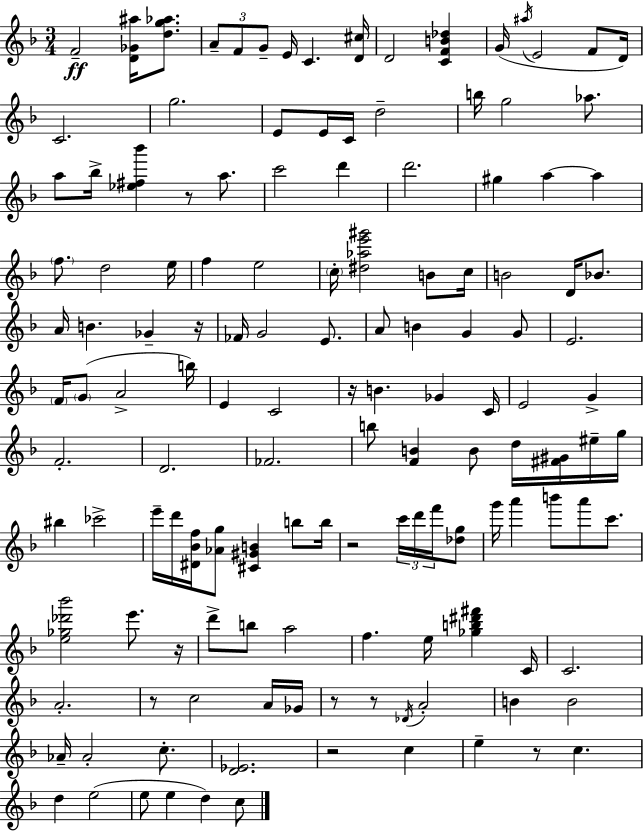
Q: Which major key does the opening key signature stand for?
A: F major